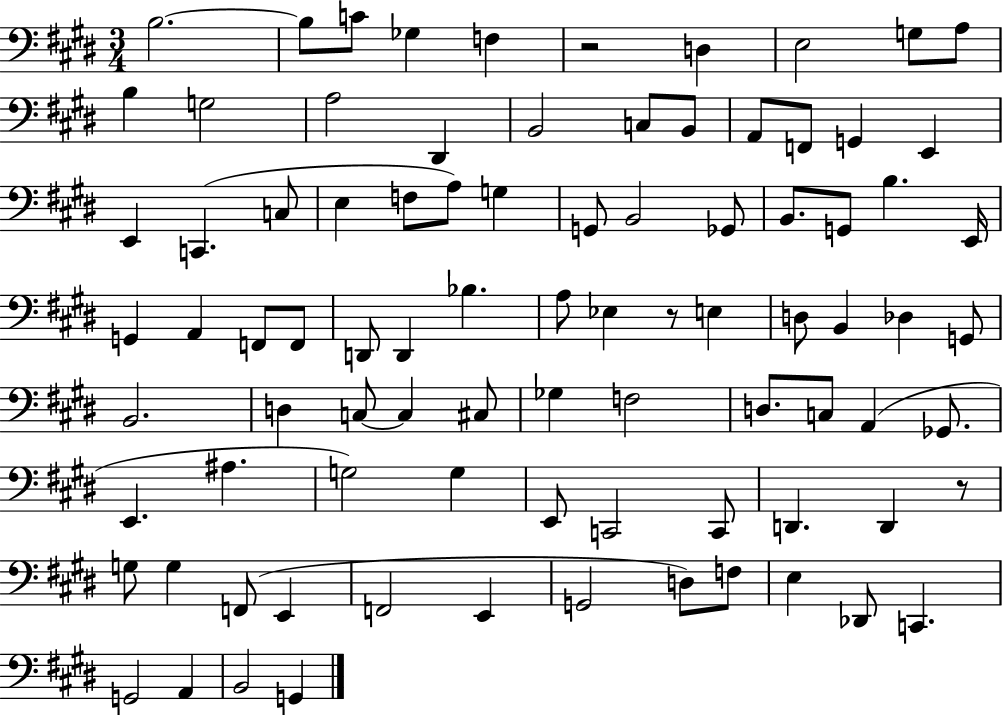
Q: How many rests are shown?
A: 3